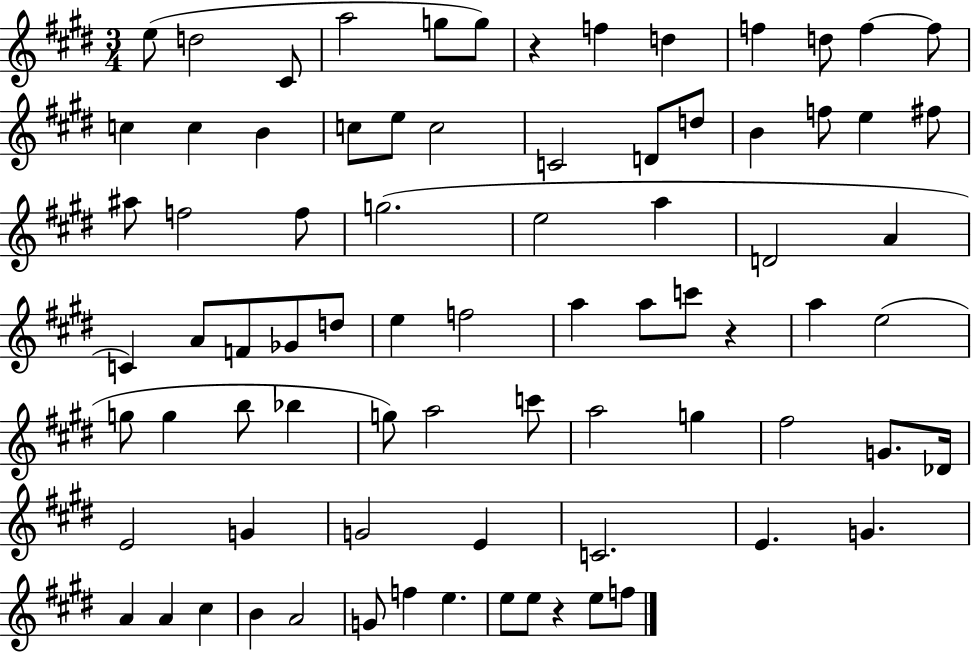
E5/e D5/h C#4/e A5/h G5/e G5/e R/q F5/q D5/q F5/q D5/e F5/q F5/e C5/q C5/q B4/q C5/e E5/e C5/h C4/h D4/e D5/e B4/q F5/e E5/q F#5/e A#5/e F5/h F5/e G5/h. E5/h A5/q D4/h A4/q C4/q A4/e F4/e Gb4/e D5/e E5/q F5/h A5/q A5/e C6/e R/q A5/q E5/h G5/e G5/q B5/e Bb5/q G5/e A5/h C6/e A5/h G5/q F#5/h G4/e. Db4/s E4/h G4/q G4/h E4/q C4/h. E4/q. G4/q. A4/q A4/q C#5/q B4/q A4/h G4/e F5/q E5/q. E5/e E5/e R/q E5/e F5/e